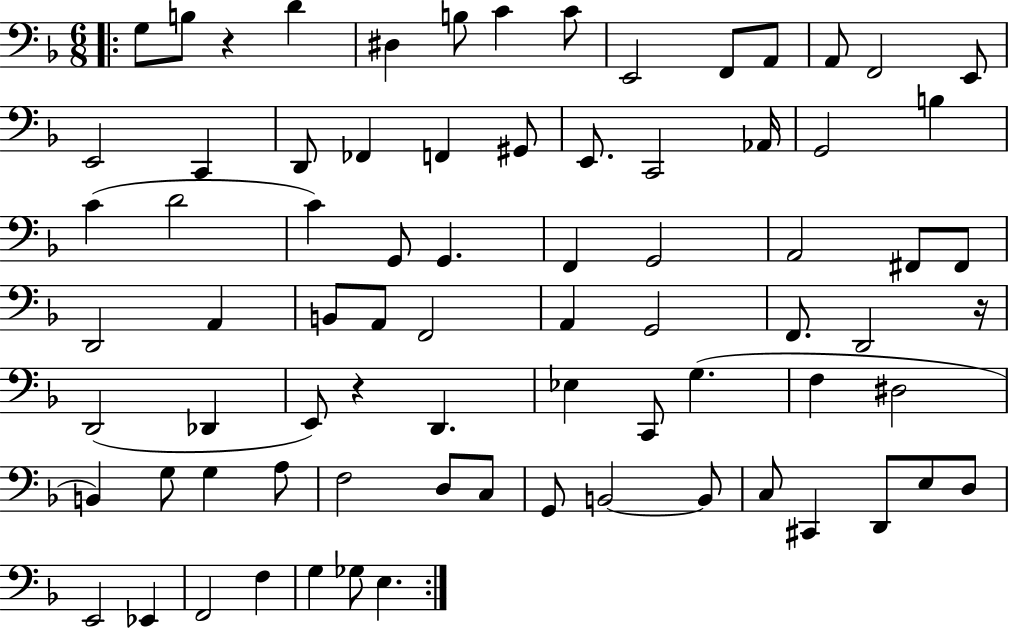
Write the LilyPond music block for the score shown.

{
  \clef bass
  \numericTimeSignature
  \time 6/8
  \key f \major
  \repeat volta 2 { \bar ".|:" g8 b8 r4 d'4 | dis4 b8 c'4 c'8 | e,2 f,8 a,8 | a,8 f,2 e,8 | \break e,2 c,4 | d,8 fes,4 f,4 gis,8 | e,8. c,2 aes,16 | g,2 b4 | \break c'4( d'2 | c'4) g,8 g,4. | f,4 g,2 | a,2 fis,8 fis,8 | \break d,2 a,4 | b,8 a,8 f,2 | a,4 g,2 | f,8. d,2 r16 | \break d,2( des,4 | e,8) r4 d,4. | ees4 c,8 g4.( | f4 dis2 | \break b,4) g8 g4 a8 | f2 d8 c8 | g,8 b,2~ b,8 | c8 cis,4 d,8 e8 d8 | \break e,2 ees,4 | f,2 f4 | g4 ges8 e4. | }
}